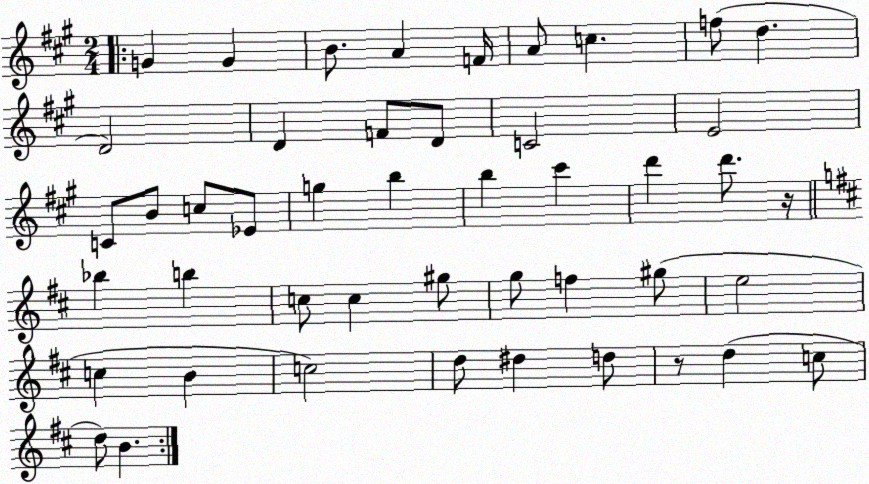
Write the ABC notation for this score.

X:1
T:
M:2/4
L:1/8
K:A
|: =G2 =G2 | B3/2 A2 =F/2 | A =c3 | (=f d3 |
D4) | D2 =F D | =C4 | E4 |
=C B =c _E | =g2 b2 | b2 c'2 | d'2 d'3/2 z/2 ||
K:Bm
_b2 =b2 | =c =c2 ^g | g =f2 (^g | e4 |
=c2 B2 | =c4) | d ^d2 =d | z (d2 =c |
d) B3 :|